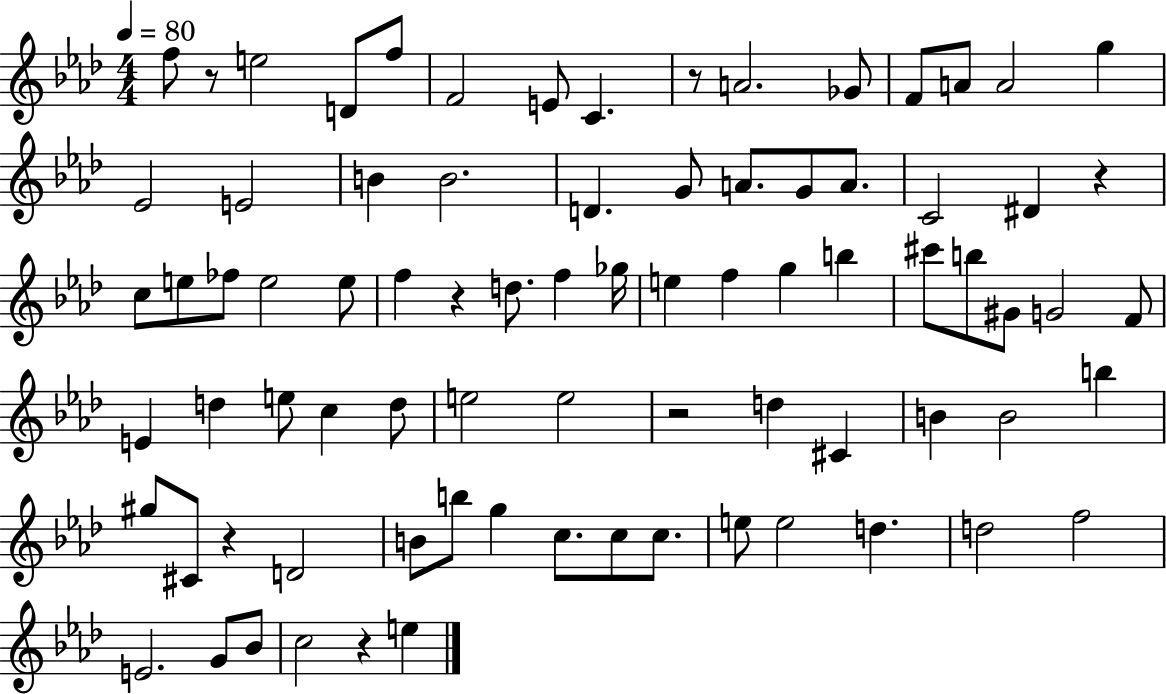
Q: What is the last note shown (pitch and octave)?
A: E5